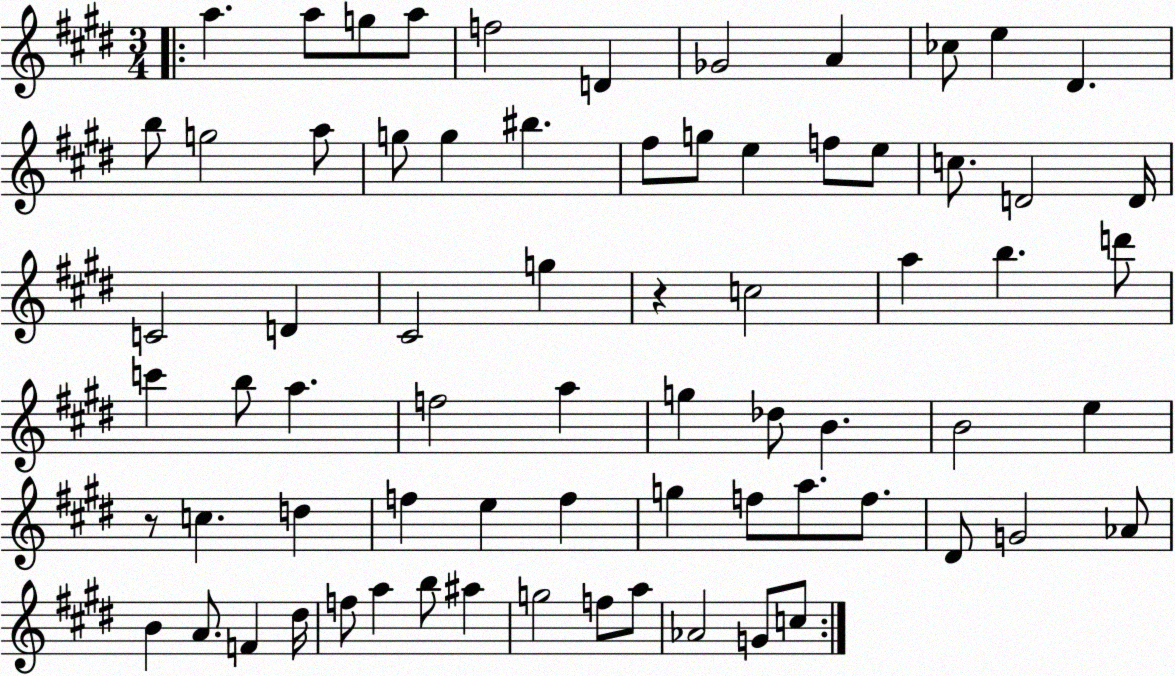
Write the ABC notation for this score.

X:1
T:
M:3/4
L:1/8
K:E
|: a3 a =g a | =f4 =D2 | _G4 A2 | _c e2 D3 |
b =g4 a | =g =g2 ^b3 | f =g e2 =f e | =c3/2 =D4 =D/2 |
=C4 =D2 | C4 =g2 | z2 =c4 | a2 b3 =d' |
=c'2 b a3 | =f4 a2 | =g2 _d B3 | B4 e2 |
z =c3 =d2 | =f2 e2 =f2 | =g2 =f a3/2 =f3/2 | D =G4 _A |
B2 A3/2 =F2 d/2 | =f a2 b ^a2 | =g4 =f a | _A4 =G =c :|